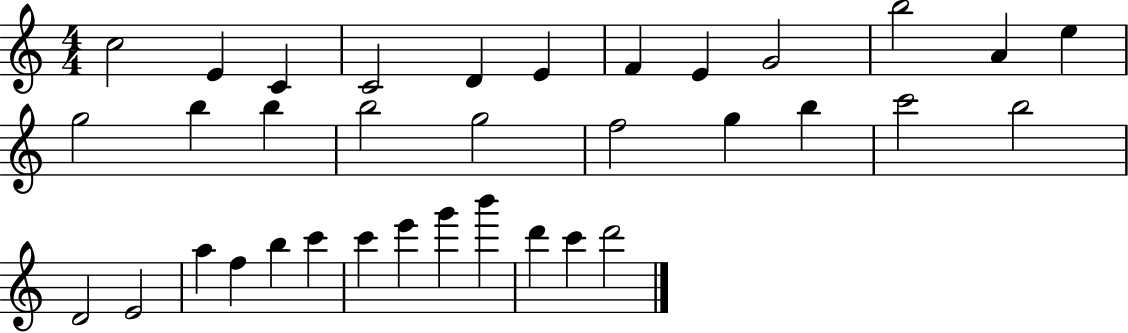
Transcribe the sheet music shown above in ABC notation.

X:1
T:
M:4/4
L:1/8
K:C
c4 E2 C2 | C4 D2 E2 | F2 E2 G4 | b4 A2 e2 |
g4 b2 b2 | b4 g4 | f4 g2 b2 | c'4 b4 |
D4 E4 | a2 f2 b2 c'2 | c'2 e'2 g'2 b'2 | d'2 c'2 d'4 |]